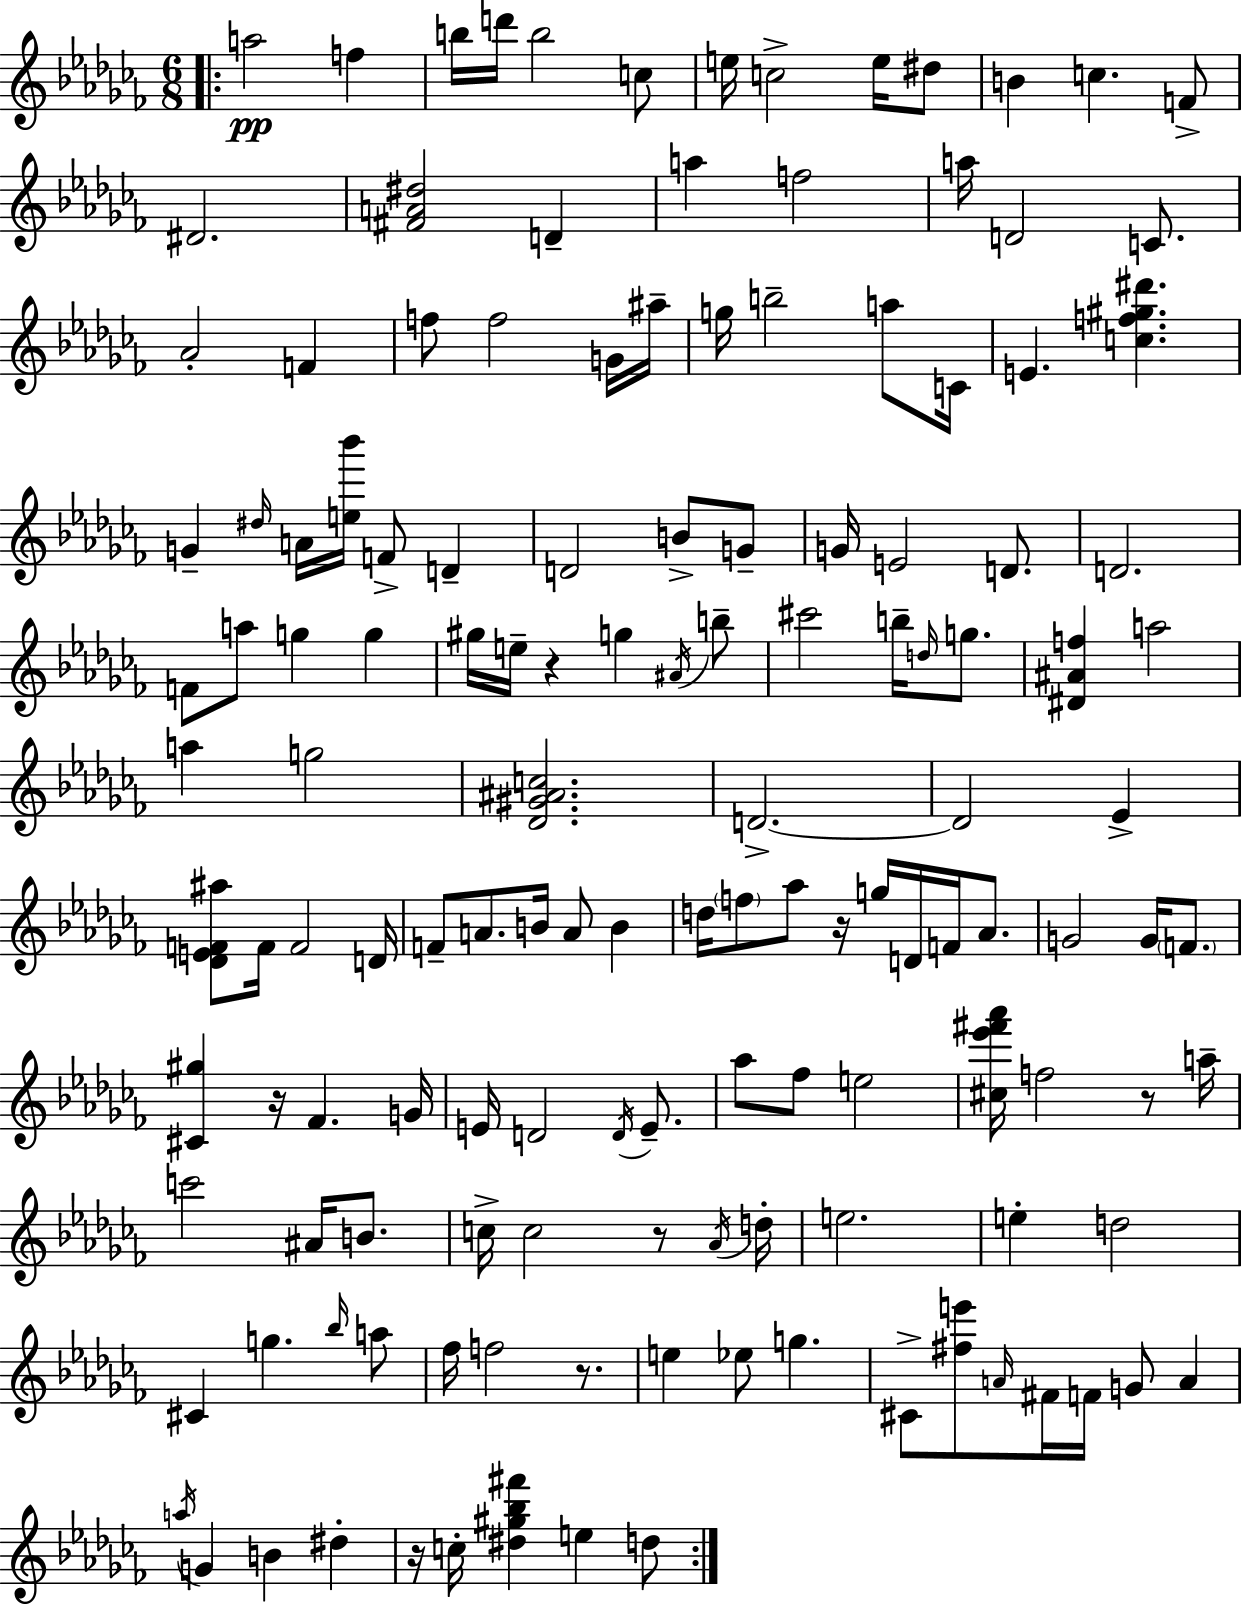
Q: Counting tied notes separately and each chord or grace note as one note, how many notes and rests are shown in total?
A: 140